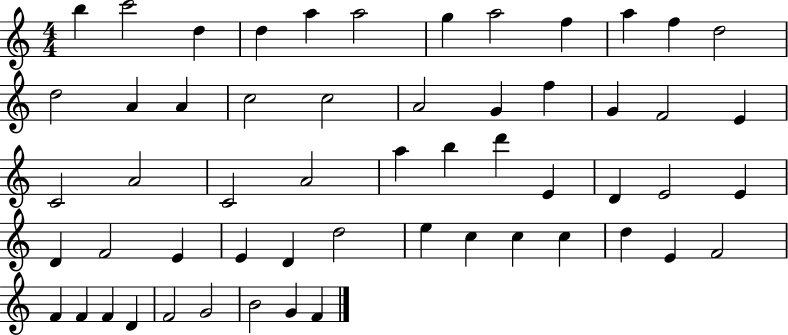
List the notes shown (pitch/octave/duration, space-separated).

B5/q C6/h D5/q D5/q A5/q A5/h G5/q A5/h F5/q A5/q F5/q D5/h D5/h A4/q A4/q C5/h C5/h A4/h G4/q F5/q G4/q F4/h E4/q C4/h A4/h C4/h A4/h A5/q B5/q D6/q E4/q D4/q E4/h E4/q D4/q F4/h E4/q E4/q D4/q D5/h E5/q C5/q C5/q C5/q D5/q E4/q F4/h F4/q F4/q F4/q D4/q F4/h G4/h B4/h G4/q F4/q